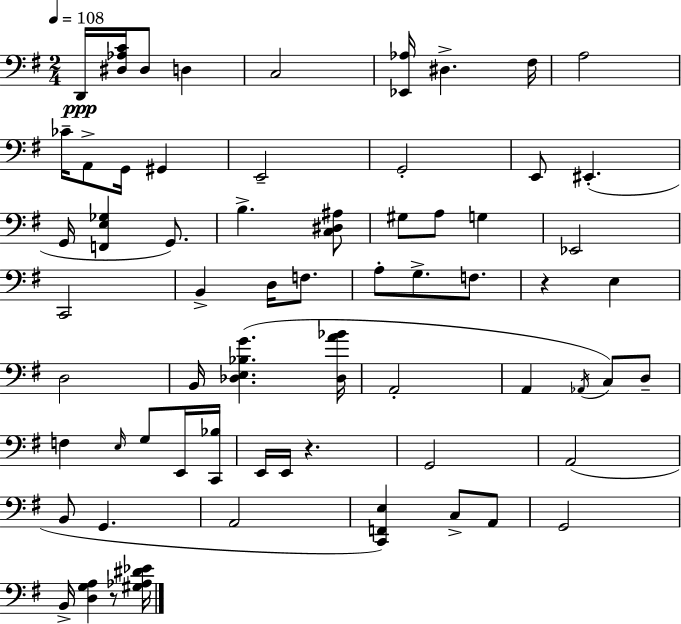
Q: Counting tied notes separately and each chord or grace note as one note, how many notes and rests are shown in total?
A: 65